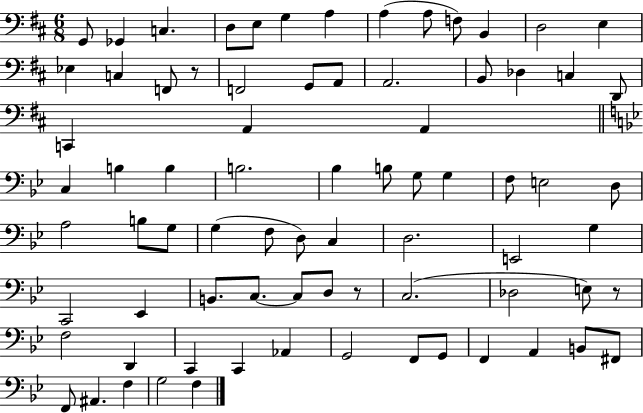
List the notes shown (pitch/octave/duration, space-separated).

G2/e Gb2/q C3/q. D3/e E3/e G3/q A3/q A3/q A3/e F3/e B2/q D3/h E3/q Eb3/q C3/q F2/e R/e F2/h G2/e A2/e A2/h. B2/e Db3/q C3/q D2/e C2/q A2/q A2/q C3/q B3/q B3/q B3/h. Bb3/q B3/e G3/e G3/q F3/e E3/h D3/e A3/h B3/e G3/e G3/q F3/e D3/e C3/q D3/h. E2/h G3/q C2/h Eb2/q B2/e. C3/e. C3/e D3/e R/e C3/h. Db3/h E3/e R/e F3/h D2/q C2/q C2/q Ab2/q G2/h F2/e G2/e F2/q A2/q B2/e F#2/e F2/e A#2/q. F3/q G3/h F3/q